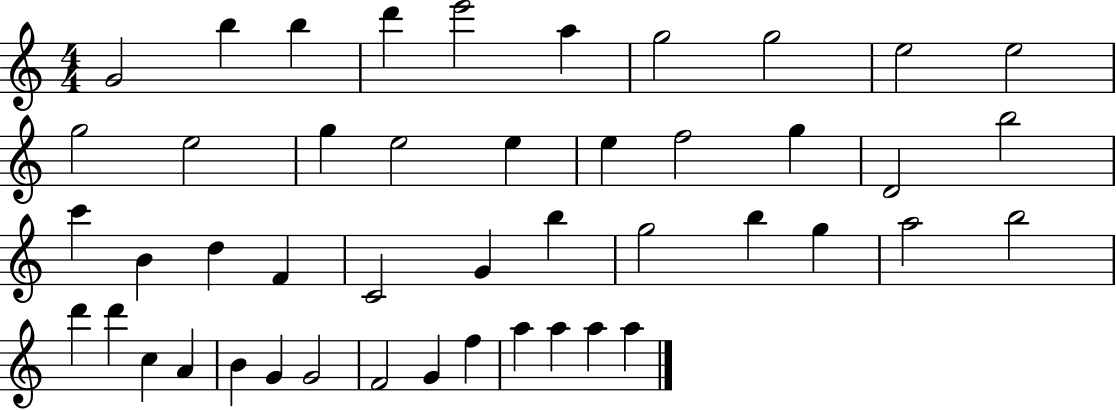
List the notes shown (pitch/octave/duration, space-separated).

G4/h B5/q B5/q D6/q E6/h A5/q G5/h G5/h E5/h E5/h G5/h E5/h G5/q E5/h E5/q E5/q F5/h G5/q D4/h B5/h C6/q B4/q D5/q F4/q C4/h G4/q B5/q G5/h B5/q G5/q A5/h B5/h D6/q D6/q C5/q A4/q B4/q G4/q G4/h F4/h G4/q F5/q A5/q A5/q A5/q A5/q